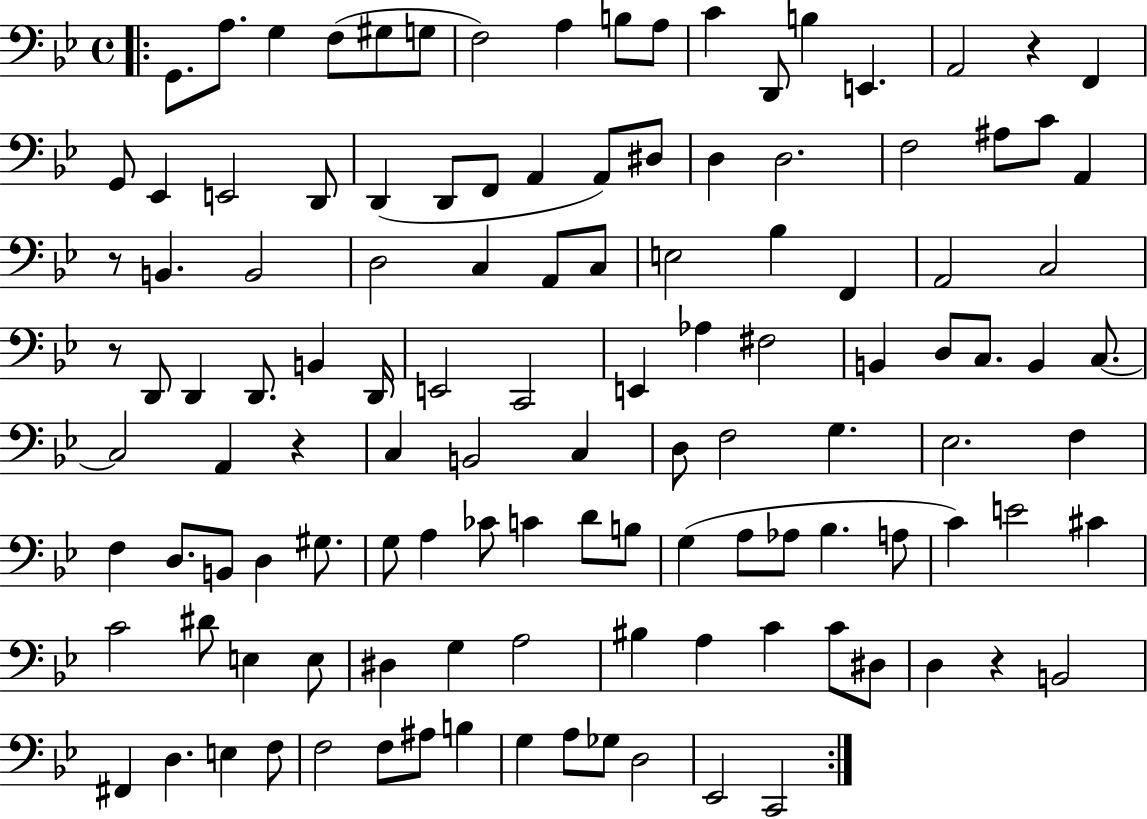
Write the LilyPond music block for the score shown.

{
  \clef bass
  \time 4/4
  \defaultTimeSignature
  \key bes \major
  \repeat volta 2 { \bar ".|:" g,8. a8. g4 f8( gis8 g8 | f2) a4 b8 a8 | c'4 d,8 b4 e,4. | a,2 r4 f,4 | \break g,8 ees,4 e,2 d,8 | d,4( d,8 f,8 a,4 a,8) dis8 | d4 d2. | f2 ais8 c'8 a,4 | \break r8 b,4. b,2 | d2 c4 a,8 c8 | e2 bes4 f,4 | a,2 c2 | \break r8 d,8 d,4 d,8. b,4 d,16 | e,2 c,2 | e,4 aes4 fis2 | b,4 d8 c8. b,4 c8.~ | \break c2 a,4 r4 | c4 b,2 c4 | d8 f2 g4. | ees2. f4 | \break f4 d8. b,8 d4 gis8. | g8 a4 ces'8 c'4 d'8 b8 | g4( a8 aes8 bes4. a8 | c'4) e'2 cis'4 | \break c'2 dis'8 e4 e8 | dis4 g4 a2 | bis4 a4 c'4 c'8 dis8 | d4 r4 b,2 | \break fis,4 d4. e4 f8 | f2 f8 ais8 b4 | g4 a8 ges8 d2 | ees,2 c,2 | \break }
}